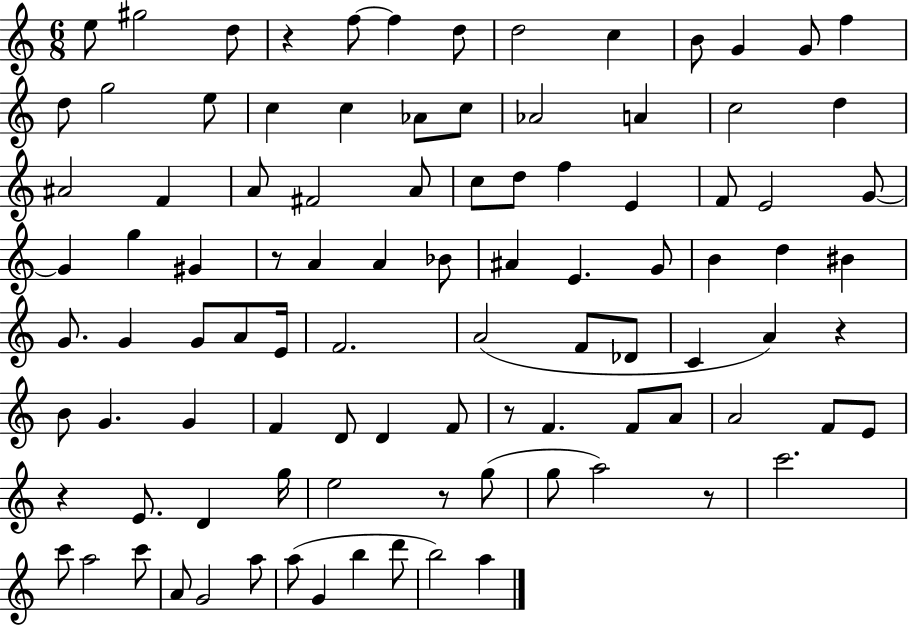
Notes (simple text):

E5/e G#5/h D5/e R/q F5/e F5/q D5/e D5/h C5/q B4/e G4/q G4/e F5/q D5/e G5/h E5/e C5/q C5/q Ab4/e C5/e Ab4/h A4/q C5/h D5/q A#4/h F4/q A4/e F#4/h A4/e C5/e D5/e F5/q E4/q F4/e E4/h G4/e G4/q G5/q G#4/q R/e A4/q A4/q Bb4/e A#4/q E4/q. G4/e B4/q D5/q B#4/q G4/e. G4/q G4/e A4/e E4/s F4/h. A4/h F4/e Db4/e C4/q A4/q R/q B4/e G4/q. G4/q F4/q D4/e D4/q F4/e R/e F4/q. F4/e A4/e A4/h F4/e E4/e R/q E4/e. D4/q G5/s E5/h R/e G5/e G5/e A5/h R/e C6/h. C6/e A5/h C6/e A4/e G4/h A5/e A5/e G4/q B5/q D6/e B5/h A5/q